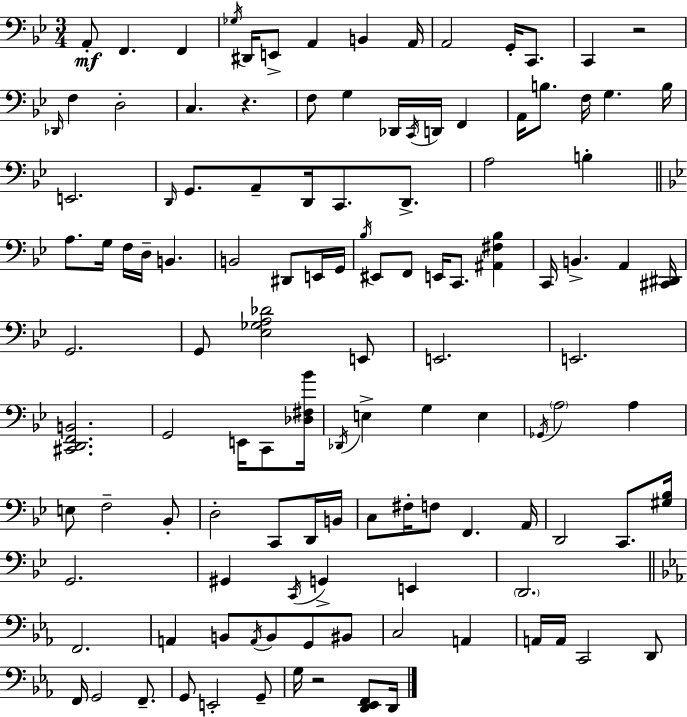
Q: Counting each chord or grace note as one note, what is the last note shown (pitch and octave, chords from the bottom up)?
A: D2